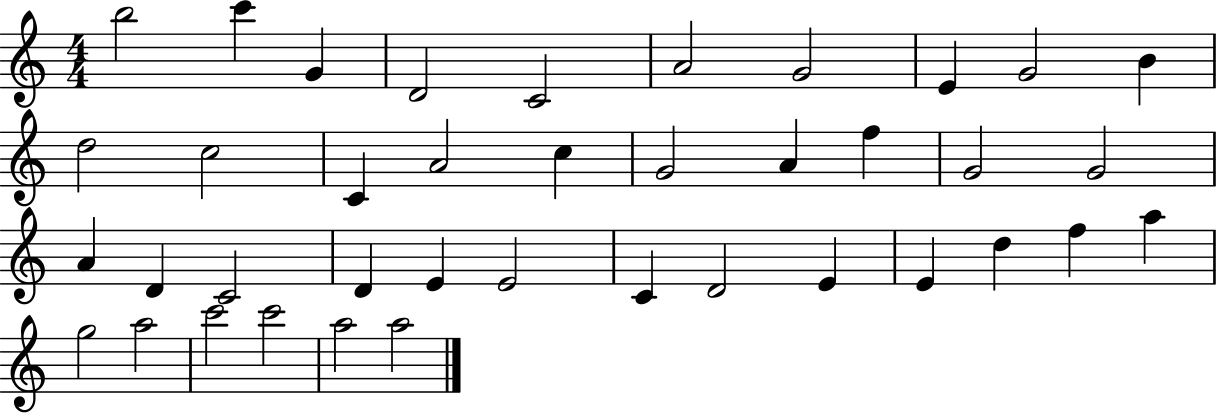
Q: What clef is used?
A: treble